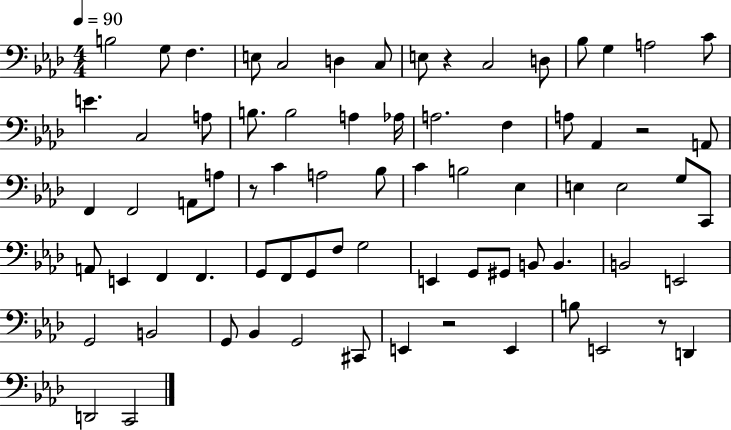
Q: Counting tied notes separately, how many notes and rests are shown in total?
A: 74